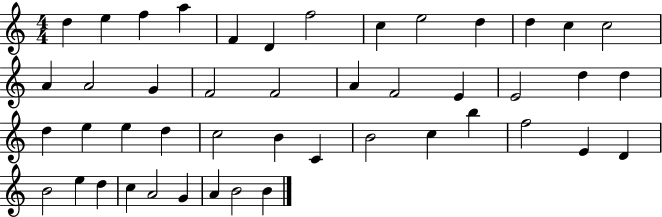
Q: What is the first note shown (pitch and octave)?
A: D5